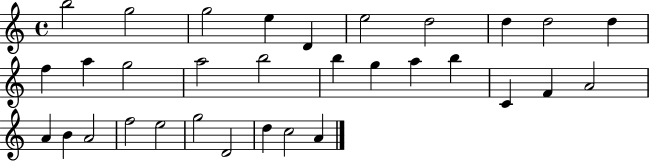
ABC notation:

X:1
T:
M:C
L:1/8
K:C
b4 g4 | g4 e2 D2 | e4 d4 | d2 d4 d2 |
f2 a2 g4 | a4 b4 | b2 g2 a2 b2 | C2 F2 A4 |
A2 B2 A4 | f4 e4 | g4 D4 | d2 c4 A2 |]